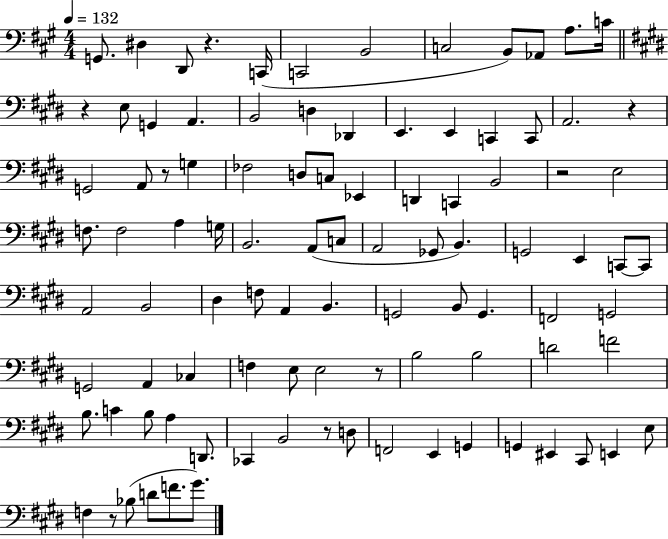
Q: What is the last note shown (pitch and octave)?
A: G#4